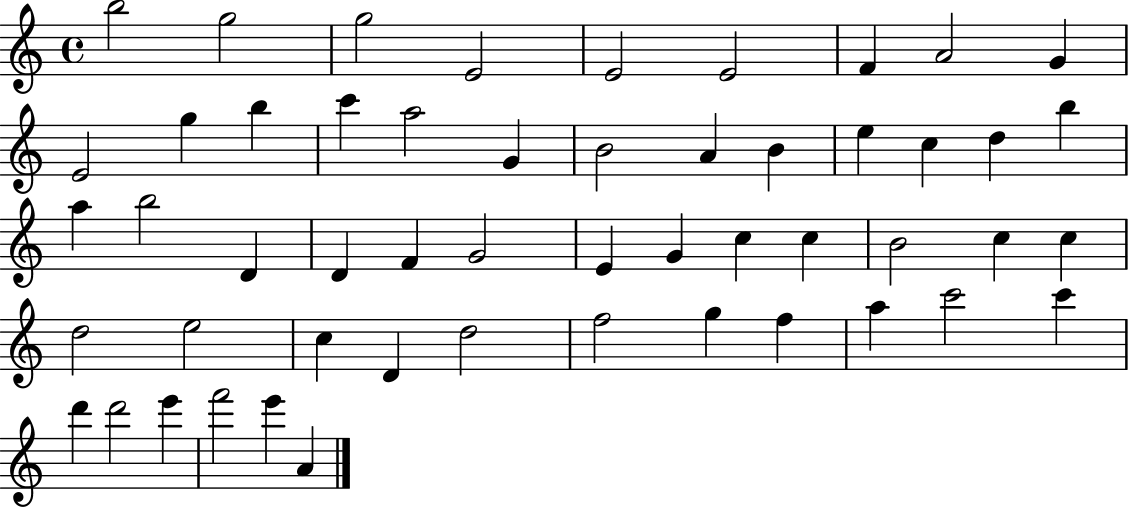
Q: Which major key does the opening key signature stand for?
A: C major